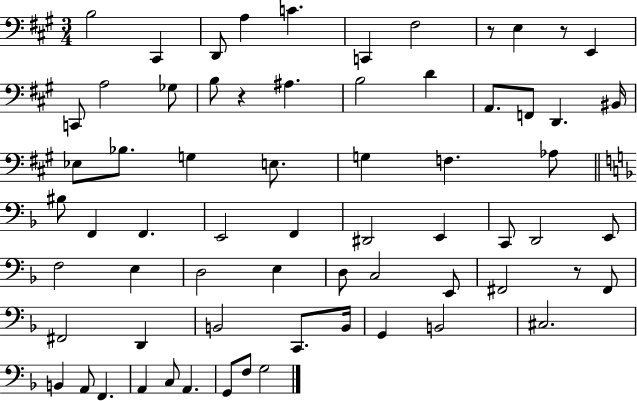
B3/h C#2/q D2/e A3/q C4/q. C2/q F#3/h R/e E3/q R/e E2/q C2/e A3/h Gb3/e B3/e R/q A#3/q. B3/h D4/q A2/e. F2/e D2/q. B#2/s Eb3/e Bb3/e. G3/q E3/e. G3/q F3/q. Ab3/e B#3/e F2/q F2/q. E2/h F2/q D#2/h E2/q C2/e D2/h E2/e F3/h E3/q D3/h E3/q D3/e C3/h E2/e F#2/h R/e F#2/e F#2/h D2/q B2/h C2/e. B2/s G2/q B2/h C#3/h. B2/q A2/e F2/q. A2/q C3/e A2/q. G2/e F3/e G3/h